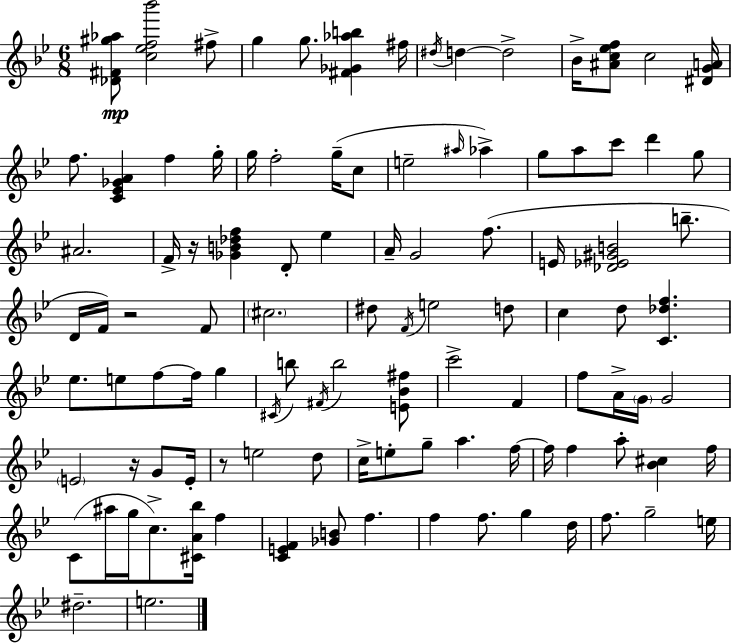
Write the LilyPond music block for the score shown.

{
  \clef treble
  \numericTimeSignature
  \time 6/8
  \key bes \major
  <des' fis' gis'' aes''>8\mp <c'' ees'' f'' bes'''>2 fis''8-> | g''4 g''8. <fis' ges' aes'' b''>4 fis''16 | \acciaccatura { dis''16 } d''4~ d''2-> | bes'16-> <ais' c'' ees'' f''>8 c''2 <dis' g' a'>16 | \break f''8. <c' ees' ges' a'>4 f''4 g''16-. | g''16 f''2-. g''16--( c''8 | e''2-- \grace { ais''16 } aes''4->) | g''8 a''8 c'''8 d'''4 g''8 | \break ais'2. | f'16-> r16 <ges' b' des'' f''>4 d'8-. ees''4 | a'16-- g'2 f''8.( | e'16 <des' ees' gis' b'>2 b''8.-- | \break d'16 f'16) r2 f'8 | \parenthesize cis''2. | dis''8 \acciaccatura { f'16 } e''2 d''8 | c''4 d''8 <c' des'' f''>4. | \break ees''8. e''8 f''8~ f''16 g''4 | \acciaccatura { cis'16 } b''8 \acciaccatura { fis'16 } b''2 <e' bes' fis''>8 | c'''2-> f'4 | f''8 a'16-> \parenthesize g'16 g'2 | \break \parenthesize e'2 r16 g'8 e'16-. | r8 e''2 d''8 | c''16-> e''8-. g''8-- a''4. f''16~ | f''16 f''4 a''8-. <bes' cis''>4 f''16 | \break c'8( ais''16 g''16 c''8.->) <cis' a' bes''>16 f''4 | <c' e' f'>4 <ges' b'>8 f''4. | f''4 f''8. g''4 d''16 | f''8. g''2-- e''16 | \break dis''2.-- | e''2. | \bar "|."
}